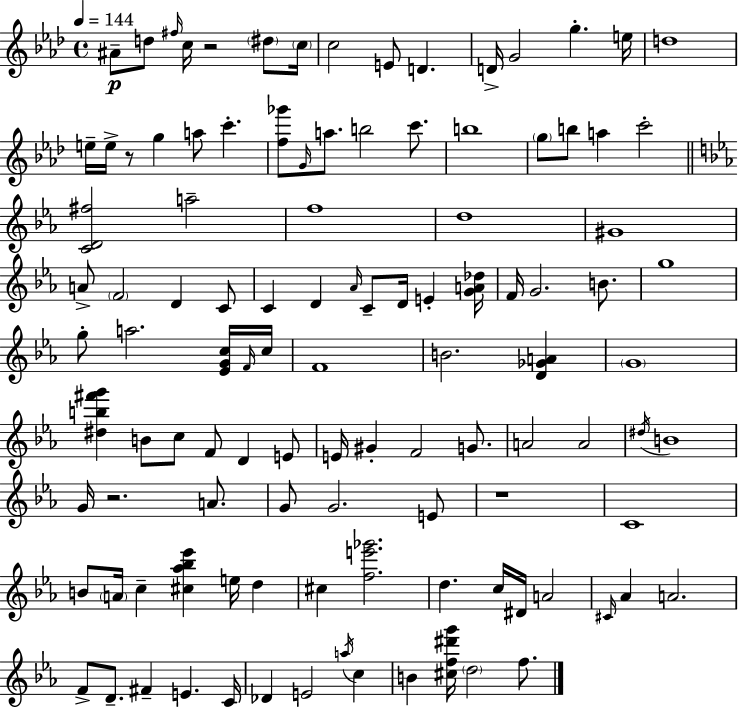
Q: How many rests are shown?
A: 4